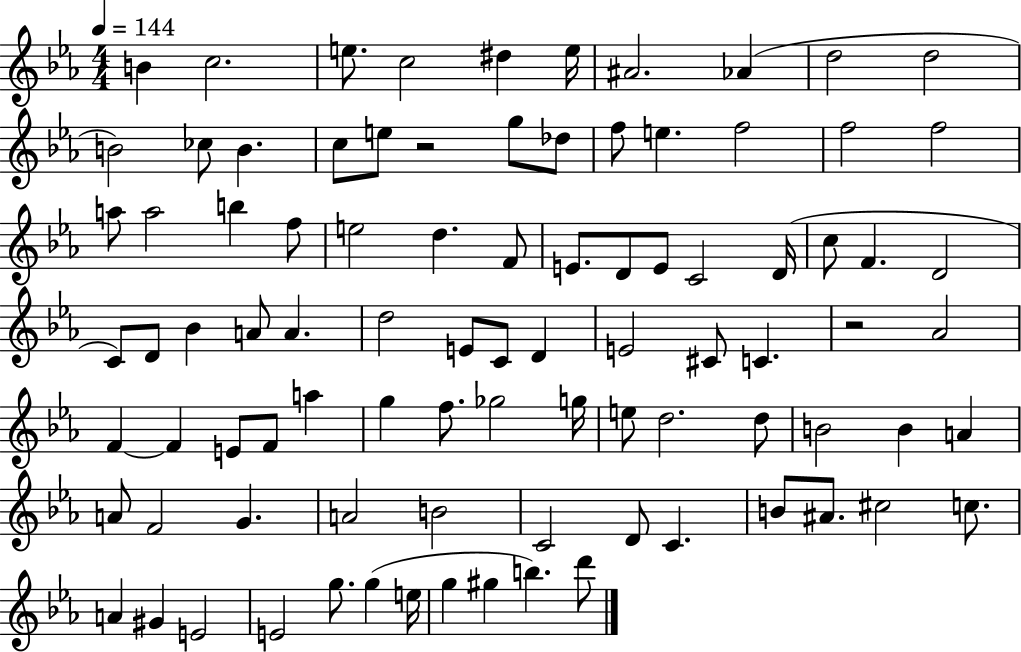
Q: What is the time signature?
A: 4/4